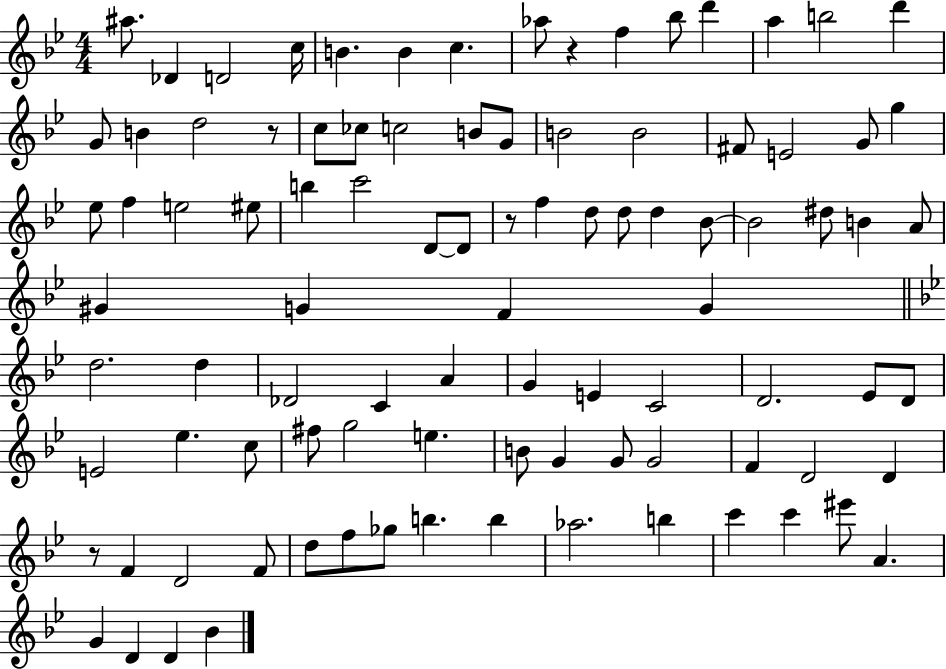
X:1
T:
M:4/4
L:1/8
K:Bb
^a3/2 _D2 =D4 c/2 | =B3 =B2 c3 | _a z2 f2 b d'2 | a2 =b4 d'2 |
G =B2 d4 z | c _c =c4 =B G | =B4 =B4 | ^F =E4 G g2 |
e f2 =e4 ^e | =b2 c'4 D- D | z f2 d d d2 B- | B4 ^d =B2 A |
^G2 =G2 F2 =G2 ||
K:Gm
d6 d2 | _D4 C2 A2 | G2 =E2 C4 | D6 E D |
=E4 _e3 c | ^f g4 =e3 | =B G2 G G4 | F2 D4 D2 |
z F2 D4 F | d f _g =b3 =b2 | _a6 =b2 | c'2 c'2 ^e' A3 |
G2 D2 D2 B2 |]